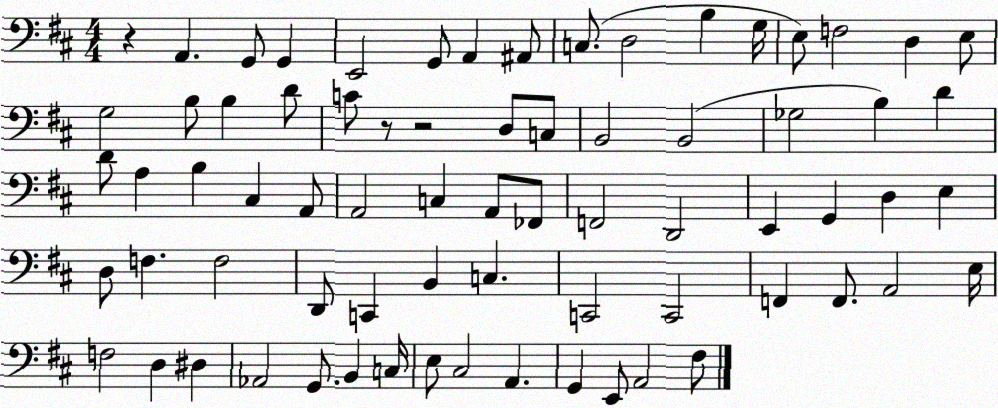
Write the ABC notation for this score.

X:1
T:
M:4/4
L:1/8
K:D clef=bass
z2 A,,3 G,, G,,2 | E,,4 G,, A,,2 ^A,, | (=C,3/2 D,4 B,2 G,/2 | E,) =F,4 D,2 E, |
G,4 B, B,2 D | =C z z4 D, =C, | B,,4 (B,,4 | _G,4 B,2) D2 |
D A,2 B,2 C,2 A,, | A,,4 =C,2 A,, _F,, | =F,,4 D,,4 | E,,2 G,,2 D,2 E,2 |
D, =F,3 =F,4 | D,, =C,,2 B,,2 =C,3 | =C,,4 =C,,4 | =F,,2 =F,,3/2 A,,4 E,/2 |
=F,4 D,2 ^D,2 | _A,,4 G,,3/2 B,,2 =C,/2 | E, C,4 A,,3 | G,,2 E,, A,,4 F, |]